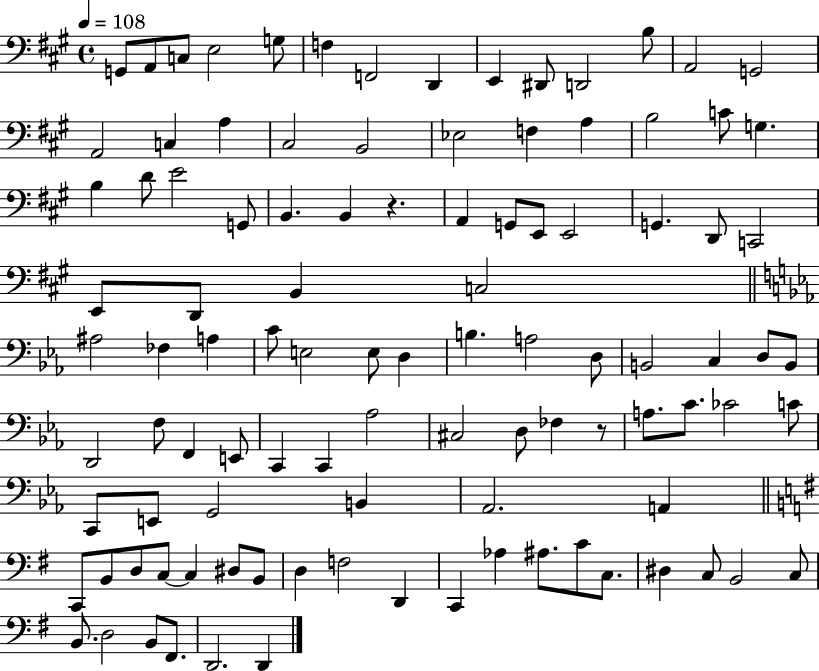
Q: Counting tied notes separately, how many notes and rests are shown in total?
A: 103